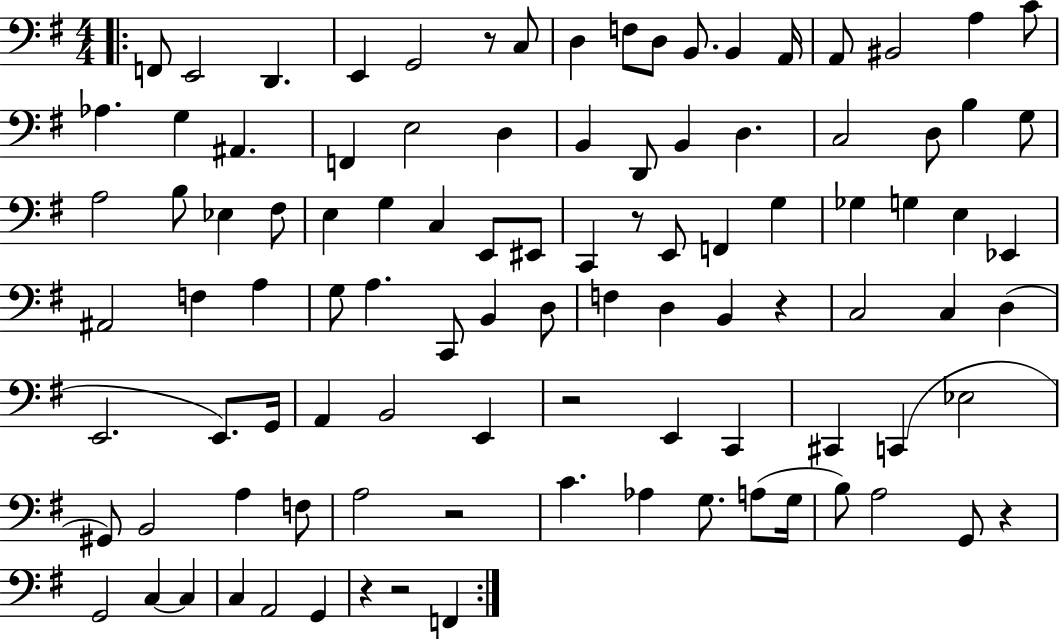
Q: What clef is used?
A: bass